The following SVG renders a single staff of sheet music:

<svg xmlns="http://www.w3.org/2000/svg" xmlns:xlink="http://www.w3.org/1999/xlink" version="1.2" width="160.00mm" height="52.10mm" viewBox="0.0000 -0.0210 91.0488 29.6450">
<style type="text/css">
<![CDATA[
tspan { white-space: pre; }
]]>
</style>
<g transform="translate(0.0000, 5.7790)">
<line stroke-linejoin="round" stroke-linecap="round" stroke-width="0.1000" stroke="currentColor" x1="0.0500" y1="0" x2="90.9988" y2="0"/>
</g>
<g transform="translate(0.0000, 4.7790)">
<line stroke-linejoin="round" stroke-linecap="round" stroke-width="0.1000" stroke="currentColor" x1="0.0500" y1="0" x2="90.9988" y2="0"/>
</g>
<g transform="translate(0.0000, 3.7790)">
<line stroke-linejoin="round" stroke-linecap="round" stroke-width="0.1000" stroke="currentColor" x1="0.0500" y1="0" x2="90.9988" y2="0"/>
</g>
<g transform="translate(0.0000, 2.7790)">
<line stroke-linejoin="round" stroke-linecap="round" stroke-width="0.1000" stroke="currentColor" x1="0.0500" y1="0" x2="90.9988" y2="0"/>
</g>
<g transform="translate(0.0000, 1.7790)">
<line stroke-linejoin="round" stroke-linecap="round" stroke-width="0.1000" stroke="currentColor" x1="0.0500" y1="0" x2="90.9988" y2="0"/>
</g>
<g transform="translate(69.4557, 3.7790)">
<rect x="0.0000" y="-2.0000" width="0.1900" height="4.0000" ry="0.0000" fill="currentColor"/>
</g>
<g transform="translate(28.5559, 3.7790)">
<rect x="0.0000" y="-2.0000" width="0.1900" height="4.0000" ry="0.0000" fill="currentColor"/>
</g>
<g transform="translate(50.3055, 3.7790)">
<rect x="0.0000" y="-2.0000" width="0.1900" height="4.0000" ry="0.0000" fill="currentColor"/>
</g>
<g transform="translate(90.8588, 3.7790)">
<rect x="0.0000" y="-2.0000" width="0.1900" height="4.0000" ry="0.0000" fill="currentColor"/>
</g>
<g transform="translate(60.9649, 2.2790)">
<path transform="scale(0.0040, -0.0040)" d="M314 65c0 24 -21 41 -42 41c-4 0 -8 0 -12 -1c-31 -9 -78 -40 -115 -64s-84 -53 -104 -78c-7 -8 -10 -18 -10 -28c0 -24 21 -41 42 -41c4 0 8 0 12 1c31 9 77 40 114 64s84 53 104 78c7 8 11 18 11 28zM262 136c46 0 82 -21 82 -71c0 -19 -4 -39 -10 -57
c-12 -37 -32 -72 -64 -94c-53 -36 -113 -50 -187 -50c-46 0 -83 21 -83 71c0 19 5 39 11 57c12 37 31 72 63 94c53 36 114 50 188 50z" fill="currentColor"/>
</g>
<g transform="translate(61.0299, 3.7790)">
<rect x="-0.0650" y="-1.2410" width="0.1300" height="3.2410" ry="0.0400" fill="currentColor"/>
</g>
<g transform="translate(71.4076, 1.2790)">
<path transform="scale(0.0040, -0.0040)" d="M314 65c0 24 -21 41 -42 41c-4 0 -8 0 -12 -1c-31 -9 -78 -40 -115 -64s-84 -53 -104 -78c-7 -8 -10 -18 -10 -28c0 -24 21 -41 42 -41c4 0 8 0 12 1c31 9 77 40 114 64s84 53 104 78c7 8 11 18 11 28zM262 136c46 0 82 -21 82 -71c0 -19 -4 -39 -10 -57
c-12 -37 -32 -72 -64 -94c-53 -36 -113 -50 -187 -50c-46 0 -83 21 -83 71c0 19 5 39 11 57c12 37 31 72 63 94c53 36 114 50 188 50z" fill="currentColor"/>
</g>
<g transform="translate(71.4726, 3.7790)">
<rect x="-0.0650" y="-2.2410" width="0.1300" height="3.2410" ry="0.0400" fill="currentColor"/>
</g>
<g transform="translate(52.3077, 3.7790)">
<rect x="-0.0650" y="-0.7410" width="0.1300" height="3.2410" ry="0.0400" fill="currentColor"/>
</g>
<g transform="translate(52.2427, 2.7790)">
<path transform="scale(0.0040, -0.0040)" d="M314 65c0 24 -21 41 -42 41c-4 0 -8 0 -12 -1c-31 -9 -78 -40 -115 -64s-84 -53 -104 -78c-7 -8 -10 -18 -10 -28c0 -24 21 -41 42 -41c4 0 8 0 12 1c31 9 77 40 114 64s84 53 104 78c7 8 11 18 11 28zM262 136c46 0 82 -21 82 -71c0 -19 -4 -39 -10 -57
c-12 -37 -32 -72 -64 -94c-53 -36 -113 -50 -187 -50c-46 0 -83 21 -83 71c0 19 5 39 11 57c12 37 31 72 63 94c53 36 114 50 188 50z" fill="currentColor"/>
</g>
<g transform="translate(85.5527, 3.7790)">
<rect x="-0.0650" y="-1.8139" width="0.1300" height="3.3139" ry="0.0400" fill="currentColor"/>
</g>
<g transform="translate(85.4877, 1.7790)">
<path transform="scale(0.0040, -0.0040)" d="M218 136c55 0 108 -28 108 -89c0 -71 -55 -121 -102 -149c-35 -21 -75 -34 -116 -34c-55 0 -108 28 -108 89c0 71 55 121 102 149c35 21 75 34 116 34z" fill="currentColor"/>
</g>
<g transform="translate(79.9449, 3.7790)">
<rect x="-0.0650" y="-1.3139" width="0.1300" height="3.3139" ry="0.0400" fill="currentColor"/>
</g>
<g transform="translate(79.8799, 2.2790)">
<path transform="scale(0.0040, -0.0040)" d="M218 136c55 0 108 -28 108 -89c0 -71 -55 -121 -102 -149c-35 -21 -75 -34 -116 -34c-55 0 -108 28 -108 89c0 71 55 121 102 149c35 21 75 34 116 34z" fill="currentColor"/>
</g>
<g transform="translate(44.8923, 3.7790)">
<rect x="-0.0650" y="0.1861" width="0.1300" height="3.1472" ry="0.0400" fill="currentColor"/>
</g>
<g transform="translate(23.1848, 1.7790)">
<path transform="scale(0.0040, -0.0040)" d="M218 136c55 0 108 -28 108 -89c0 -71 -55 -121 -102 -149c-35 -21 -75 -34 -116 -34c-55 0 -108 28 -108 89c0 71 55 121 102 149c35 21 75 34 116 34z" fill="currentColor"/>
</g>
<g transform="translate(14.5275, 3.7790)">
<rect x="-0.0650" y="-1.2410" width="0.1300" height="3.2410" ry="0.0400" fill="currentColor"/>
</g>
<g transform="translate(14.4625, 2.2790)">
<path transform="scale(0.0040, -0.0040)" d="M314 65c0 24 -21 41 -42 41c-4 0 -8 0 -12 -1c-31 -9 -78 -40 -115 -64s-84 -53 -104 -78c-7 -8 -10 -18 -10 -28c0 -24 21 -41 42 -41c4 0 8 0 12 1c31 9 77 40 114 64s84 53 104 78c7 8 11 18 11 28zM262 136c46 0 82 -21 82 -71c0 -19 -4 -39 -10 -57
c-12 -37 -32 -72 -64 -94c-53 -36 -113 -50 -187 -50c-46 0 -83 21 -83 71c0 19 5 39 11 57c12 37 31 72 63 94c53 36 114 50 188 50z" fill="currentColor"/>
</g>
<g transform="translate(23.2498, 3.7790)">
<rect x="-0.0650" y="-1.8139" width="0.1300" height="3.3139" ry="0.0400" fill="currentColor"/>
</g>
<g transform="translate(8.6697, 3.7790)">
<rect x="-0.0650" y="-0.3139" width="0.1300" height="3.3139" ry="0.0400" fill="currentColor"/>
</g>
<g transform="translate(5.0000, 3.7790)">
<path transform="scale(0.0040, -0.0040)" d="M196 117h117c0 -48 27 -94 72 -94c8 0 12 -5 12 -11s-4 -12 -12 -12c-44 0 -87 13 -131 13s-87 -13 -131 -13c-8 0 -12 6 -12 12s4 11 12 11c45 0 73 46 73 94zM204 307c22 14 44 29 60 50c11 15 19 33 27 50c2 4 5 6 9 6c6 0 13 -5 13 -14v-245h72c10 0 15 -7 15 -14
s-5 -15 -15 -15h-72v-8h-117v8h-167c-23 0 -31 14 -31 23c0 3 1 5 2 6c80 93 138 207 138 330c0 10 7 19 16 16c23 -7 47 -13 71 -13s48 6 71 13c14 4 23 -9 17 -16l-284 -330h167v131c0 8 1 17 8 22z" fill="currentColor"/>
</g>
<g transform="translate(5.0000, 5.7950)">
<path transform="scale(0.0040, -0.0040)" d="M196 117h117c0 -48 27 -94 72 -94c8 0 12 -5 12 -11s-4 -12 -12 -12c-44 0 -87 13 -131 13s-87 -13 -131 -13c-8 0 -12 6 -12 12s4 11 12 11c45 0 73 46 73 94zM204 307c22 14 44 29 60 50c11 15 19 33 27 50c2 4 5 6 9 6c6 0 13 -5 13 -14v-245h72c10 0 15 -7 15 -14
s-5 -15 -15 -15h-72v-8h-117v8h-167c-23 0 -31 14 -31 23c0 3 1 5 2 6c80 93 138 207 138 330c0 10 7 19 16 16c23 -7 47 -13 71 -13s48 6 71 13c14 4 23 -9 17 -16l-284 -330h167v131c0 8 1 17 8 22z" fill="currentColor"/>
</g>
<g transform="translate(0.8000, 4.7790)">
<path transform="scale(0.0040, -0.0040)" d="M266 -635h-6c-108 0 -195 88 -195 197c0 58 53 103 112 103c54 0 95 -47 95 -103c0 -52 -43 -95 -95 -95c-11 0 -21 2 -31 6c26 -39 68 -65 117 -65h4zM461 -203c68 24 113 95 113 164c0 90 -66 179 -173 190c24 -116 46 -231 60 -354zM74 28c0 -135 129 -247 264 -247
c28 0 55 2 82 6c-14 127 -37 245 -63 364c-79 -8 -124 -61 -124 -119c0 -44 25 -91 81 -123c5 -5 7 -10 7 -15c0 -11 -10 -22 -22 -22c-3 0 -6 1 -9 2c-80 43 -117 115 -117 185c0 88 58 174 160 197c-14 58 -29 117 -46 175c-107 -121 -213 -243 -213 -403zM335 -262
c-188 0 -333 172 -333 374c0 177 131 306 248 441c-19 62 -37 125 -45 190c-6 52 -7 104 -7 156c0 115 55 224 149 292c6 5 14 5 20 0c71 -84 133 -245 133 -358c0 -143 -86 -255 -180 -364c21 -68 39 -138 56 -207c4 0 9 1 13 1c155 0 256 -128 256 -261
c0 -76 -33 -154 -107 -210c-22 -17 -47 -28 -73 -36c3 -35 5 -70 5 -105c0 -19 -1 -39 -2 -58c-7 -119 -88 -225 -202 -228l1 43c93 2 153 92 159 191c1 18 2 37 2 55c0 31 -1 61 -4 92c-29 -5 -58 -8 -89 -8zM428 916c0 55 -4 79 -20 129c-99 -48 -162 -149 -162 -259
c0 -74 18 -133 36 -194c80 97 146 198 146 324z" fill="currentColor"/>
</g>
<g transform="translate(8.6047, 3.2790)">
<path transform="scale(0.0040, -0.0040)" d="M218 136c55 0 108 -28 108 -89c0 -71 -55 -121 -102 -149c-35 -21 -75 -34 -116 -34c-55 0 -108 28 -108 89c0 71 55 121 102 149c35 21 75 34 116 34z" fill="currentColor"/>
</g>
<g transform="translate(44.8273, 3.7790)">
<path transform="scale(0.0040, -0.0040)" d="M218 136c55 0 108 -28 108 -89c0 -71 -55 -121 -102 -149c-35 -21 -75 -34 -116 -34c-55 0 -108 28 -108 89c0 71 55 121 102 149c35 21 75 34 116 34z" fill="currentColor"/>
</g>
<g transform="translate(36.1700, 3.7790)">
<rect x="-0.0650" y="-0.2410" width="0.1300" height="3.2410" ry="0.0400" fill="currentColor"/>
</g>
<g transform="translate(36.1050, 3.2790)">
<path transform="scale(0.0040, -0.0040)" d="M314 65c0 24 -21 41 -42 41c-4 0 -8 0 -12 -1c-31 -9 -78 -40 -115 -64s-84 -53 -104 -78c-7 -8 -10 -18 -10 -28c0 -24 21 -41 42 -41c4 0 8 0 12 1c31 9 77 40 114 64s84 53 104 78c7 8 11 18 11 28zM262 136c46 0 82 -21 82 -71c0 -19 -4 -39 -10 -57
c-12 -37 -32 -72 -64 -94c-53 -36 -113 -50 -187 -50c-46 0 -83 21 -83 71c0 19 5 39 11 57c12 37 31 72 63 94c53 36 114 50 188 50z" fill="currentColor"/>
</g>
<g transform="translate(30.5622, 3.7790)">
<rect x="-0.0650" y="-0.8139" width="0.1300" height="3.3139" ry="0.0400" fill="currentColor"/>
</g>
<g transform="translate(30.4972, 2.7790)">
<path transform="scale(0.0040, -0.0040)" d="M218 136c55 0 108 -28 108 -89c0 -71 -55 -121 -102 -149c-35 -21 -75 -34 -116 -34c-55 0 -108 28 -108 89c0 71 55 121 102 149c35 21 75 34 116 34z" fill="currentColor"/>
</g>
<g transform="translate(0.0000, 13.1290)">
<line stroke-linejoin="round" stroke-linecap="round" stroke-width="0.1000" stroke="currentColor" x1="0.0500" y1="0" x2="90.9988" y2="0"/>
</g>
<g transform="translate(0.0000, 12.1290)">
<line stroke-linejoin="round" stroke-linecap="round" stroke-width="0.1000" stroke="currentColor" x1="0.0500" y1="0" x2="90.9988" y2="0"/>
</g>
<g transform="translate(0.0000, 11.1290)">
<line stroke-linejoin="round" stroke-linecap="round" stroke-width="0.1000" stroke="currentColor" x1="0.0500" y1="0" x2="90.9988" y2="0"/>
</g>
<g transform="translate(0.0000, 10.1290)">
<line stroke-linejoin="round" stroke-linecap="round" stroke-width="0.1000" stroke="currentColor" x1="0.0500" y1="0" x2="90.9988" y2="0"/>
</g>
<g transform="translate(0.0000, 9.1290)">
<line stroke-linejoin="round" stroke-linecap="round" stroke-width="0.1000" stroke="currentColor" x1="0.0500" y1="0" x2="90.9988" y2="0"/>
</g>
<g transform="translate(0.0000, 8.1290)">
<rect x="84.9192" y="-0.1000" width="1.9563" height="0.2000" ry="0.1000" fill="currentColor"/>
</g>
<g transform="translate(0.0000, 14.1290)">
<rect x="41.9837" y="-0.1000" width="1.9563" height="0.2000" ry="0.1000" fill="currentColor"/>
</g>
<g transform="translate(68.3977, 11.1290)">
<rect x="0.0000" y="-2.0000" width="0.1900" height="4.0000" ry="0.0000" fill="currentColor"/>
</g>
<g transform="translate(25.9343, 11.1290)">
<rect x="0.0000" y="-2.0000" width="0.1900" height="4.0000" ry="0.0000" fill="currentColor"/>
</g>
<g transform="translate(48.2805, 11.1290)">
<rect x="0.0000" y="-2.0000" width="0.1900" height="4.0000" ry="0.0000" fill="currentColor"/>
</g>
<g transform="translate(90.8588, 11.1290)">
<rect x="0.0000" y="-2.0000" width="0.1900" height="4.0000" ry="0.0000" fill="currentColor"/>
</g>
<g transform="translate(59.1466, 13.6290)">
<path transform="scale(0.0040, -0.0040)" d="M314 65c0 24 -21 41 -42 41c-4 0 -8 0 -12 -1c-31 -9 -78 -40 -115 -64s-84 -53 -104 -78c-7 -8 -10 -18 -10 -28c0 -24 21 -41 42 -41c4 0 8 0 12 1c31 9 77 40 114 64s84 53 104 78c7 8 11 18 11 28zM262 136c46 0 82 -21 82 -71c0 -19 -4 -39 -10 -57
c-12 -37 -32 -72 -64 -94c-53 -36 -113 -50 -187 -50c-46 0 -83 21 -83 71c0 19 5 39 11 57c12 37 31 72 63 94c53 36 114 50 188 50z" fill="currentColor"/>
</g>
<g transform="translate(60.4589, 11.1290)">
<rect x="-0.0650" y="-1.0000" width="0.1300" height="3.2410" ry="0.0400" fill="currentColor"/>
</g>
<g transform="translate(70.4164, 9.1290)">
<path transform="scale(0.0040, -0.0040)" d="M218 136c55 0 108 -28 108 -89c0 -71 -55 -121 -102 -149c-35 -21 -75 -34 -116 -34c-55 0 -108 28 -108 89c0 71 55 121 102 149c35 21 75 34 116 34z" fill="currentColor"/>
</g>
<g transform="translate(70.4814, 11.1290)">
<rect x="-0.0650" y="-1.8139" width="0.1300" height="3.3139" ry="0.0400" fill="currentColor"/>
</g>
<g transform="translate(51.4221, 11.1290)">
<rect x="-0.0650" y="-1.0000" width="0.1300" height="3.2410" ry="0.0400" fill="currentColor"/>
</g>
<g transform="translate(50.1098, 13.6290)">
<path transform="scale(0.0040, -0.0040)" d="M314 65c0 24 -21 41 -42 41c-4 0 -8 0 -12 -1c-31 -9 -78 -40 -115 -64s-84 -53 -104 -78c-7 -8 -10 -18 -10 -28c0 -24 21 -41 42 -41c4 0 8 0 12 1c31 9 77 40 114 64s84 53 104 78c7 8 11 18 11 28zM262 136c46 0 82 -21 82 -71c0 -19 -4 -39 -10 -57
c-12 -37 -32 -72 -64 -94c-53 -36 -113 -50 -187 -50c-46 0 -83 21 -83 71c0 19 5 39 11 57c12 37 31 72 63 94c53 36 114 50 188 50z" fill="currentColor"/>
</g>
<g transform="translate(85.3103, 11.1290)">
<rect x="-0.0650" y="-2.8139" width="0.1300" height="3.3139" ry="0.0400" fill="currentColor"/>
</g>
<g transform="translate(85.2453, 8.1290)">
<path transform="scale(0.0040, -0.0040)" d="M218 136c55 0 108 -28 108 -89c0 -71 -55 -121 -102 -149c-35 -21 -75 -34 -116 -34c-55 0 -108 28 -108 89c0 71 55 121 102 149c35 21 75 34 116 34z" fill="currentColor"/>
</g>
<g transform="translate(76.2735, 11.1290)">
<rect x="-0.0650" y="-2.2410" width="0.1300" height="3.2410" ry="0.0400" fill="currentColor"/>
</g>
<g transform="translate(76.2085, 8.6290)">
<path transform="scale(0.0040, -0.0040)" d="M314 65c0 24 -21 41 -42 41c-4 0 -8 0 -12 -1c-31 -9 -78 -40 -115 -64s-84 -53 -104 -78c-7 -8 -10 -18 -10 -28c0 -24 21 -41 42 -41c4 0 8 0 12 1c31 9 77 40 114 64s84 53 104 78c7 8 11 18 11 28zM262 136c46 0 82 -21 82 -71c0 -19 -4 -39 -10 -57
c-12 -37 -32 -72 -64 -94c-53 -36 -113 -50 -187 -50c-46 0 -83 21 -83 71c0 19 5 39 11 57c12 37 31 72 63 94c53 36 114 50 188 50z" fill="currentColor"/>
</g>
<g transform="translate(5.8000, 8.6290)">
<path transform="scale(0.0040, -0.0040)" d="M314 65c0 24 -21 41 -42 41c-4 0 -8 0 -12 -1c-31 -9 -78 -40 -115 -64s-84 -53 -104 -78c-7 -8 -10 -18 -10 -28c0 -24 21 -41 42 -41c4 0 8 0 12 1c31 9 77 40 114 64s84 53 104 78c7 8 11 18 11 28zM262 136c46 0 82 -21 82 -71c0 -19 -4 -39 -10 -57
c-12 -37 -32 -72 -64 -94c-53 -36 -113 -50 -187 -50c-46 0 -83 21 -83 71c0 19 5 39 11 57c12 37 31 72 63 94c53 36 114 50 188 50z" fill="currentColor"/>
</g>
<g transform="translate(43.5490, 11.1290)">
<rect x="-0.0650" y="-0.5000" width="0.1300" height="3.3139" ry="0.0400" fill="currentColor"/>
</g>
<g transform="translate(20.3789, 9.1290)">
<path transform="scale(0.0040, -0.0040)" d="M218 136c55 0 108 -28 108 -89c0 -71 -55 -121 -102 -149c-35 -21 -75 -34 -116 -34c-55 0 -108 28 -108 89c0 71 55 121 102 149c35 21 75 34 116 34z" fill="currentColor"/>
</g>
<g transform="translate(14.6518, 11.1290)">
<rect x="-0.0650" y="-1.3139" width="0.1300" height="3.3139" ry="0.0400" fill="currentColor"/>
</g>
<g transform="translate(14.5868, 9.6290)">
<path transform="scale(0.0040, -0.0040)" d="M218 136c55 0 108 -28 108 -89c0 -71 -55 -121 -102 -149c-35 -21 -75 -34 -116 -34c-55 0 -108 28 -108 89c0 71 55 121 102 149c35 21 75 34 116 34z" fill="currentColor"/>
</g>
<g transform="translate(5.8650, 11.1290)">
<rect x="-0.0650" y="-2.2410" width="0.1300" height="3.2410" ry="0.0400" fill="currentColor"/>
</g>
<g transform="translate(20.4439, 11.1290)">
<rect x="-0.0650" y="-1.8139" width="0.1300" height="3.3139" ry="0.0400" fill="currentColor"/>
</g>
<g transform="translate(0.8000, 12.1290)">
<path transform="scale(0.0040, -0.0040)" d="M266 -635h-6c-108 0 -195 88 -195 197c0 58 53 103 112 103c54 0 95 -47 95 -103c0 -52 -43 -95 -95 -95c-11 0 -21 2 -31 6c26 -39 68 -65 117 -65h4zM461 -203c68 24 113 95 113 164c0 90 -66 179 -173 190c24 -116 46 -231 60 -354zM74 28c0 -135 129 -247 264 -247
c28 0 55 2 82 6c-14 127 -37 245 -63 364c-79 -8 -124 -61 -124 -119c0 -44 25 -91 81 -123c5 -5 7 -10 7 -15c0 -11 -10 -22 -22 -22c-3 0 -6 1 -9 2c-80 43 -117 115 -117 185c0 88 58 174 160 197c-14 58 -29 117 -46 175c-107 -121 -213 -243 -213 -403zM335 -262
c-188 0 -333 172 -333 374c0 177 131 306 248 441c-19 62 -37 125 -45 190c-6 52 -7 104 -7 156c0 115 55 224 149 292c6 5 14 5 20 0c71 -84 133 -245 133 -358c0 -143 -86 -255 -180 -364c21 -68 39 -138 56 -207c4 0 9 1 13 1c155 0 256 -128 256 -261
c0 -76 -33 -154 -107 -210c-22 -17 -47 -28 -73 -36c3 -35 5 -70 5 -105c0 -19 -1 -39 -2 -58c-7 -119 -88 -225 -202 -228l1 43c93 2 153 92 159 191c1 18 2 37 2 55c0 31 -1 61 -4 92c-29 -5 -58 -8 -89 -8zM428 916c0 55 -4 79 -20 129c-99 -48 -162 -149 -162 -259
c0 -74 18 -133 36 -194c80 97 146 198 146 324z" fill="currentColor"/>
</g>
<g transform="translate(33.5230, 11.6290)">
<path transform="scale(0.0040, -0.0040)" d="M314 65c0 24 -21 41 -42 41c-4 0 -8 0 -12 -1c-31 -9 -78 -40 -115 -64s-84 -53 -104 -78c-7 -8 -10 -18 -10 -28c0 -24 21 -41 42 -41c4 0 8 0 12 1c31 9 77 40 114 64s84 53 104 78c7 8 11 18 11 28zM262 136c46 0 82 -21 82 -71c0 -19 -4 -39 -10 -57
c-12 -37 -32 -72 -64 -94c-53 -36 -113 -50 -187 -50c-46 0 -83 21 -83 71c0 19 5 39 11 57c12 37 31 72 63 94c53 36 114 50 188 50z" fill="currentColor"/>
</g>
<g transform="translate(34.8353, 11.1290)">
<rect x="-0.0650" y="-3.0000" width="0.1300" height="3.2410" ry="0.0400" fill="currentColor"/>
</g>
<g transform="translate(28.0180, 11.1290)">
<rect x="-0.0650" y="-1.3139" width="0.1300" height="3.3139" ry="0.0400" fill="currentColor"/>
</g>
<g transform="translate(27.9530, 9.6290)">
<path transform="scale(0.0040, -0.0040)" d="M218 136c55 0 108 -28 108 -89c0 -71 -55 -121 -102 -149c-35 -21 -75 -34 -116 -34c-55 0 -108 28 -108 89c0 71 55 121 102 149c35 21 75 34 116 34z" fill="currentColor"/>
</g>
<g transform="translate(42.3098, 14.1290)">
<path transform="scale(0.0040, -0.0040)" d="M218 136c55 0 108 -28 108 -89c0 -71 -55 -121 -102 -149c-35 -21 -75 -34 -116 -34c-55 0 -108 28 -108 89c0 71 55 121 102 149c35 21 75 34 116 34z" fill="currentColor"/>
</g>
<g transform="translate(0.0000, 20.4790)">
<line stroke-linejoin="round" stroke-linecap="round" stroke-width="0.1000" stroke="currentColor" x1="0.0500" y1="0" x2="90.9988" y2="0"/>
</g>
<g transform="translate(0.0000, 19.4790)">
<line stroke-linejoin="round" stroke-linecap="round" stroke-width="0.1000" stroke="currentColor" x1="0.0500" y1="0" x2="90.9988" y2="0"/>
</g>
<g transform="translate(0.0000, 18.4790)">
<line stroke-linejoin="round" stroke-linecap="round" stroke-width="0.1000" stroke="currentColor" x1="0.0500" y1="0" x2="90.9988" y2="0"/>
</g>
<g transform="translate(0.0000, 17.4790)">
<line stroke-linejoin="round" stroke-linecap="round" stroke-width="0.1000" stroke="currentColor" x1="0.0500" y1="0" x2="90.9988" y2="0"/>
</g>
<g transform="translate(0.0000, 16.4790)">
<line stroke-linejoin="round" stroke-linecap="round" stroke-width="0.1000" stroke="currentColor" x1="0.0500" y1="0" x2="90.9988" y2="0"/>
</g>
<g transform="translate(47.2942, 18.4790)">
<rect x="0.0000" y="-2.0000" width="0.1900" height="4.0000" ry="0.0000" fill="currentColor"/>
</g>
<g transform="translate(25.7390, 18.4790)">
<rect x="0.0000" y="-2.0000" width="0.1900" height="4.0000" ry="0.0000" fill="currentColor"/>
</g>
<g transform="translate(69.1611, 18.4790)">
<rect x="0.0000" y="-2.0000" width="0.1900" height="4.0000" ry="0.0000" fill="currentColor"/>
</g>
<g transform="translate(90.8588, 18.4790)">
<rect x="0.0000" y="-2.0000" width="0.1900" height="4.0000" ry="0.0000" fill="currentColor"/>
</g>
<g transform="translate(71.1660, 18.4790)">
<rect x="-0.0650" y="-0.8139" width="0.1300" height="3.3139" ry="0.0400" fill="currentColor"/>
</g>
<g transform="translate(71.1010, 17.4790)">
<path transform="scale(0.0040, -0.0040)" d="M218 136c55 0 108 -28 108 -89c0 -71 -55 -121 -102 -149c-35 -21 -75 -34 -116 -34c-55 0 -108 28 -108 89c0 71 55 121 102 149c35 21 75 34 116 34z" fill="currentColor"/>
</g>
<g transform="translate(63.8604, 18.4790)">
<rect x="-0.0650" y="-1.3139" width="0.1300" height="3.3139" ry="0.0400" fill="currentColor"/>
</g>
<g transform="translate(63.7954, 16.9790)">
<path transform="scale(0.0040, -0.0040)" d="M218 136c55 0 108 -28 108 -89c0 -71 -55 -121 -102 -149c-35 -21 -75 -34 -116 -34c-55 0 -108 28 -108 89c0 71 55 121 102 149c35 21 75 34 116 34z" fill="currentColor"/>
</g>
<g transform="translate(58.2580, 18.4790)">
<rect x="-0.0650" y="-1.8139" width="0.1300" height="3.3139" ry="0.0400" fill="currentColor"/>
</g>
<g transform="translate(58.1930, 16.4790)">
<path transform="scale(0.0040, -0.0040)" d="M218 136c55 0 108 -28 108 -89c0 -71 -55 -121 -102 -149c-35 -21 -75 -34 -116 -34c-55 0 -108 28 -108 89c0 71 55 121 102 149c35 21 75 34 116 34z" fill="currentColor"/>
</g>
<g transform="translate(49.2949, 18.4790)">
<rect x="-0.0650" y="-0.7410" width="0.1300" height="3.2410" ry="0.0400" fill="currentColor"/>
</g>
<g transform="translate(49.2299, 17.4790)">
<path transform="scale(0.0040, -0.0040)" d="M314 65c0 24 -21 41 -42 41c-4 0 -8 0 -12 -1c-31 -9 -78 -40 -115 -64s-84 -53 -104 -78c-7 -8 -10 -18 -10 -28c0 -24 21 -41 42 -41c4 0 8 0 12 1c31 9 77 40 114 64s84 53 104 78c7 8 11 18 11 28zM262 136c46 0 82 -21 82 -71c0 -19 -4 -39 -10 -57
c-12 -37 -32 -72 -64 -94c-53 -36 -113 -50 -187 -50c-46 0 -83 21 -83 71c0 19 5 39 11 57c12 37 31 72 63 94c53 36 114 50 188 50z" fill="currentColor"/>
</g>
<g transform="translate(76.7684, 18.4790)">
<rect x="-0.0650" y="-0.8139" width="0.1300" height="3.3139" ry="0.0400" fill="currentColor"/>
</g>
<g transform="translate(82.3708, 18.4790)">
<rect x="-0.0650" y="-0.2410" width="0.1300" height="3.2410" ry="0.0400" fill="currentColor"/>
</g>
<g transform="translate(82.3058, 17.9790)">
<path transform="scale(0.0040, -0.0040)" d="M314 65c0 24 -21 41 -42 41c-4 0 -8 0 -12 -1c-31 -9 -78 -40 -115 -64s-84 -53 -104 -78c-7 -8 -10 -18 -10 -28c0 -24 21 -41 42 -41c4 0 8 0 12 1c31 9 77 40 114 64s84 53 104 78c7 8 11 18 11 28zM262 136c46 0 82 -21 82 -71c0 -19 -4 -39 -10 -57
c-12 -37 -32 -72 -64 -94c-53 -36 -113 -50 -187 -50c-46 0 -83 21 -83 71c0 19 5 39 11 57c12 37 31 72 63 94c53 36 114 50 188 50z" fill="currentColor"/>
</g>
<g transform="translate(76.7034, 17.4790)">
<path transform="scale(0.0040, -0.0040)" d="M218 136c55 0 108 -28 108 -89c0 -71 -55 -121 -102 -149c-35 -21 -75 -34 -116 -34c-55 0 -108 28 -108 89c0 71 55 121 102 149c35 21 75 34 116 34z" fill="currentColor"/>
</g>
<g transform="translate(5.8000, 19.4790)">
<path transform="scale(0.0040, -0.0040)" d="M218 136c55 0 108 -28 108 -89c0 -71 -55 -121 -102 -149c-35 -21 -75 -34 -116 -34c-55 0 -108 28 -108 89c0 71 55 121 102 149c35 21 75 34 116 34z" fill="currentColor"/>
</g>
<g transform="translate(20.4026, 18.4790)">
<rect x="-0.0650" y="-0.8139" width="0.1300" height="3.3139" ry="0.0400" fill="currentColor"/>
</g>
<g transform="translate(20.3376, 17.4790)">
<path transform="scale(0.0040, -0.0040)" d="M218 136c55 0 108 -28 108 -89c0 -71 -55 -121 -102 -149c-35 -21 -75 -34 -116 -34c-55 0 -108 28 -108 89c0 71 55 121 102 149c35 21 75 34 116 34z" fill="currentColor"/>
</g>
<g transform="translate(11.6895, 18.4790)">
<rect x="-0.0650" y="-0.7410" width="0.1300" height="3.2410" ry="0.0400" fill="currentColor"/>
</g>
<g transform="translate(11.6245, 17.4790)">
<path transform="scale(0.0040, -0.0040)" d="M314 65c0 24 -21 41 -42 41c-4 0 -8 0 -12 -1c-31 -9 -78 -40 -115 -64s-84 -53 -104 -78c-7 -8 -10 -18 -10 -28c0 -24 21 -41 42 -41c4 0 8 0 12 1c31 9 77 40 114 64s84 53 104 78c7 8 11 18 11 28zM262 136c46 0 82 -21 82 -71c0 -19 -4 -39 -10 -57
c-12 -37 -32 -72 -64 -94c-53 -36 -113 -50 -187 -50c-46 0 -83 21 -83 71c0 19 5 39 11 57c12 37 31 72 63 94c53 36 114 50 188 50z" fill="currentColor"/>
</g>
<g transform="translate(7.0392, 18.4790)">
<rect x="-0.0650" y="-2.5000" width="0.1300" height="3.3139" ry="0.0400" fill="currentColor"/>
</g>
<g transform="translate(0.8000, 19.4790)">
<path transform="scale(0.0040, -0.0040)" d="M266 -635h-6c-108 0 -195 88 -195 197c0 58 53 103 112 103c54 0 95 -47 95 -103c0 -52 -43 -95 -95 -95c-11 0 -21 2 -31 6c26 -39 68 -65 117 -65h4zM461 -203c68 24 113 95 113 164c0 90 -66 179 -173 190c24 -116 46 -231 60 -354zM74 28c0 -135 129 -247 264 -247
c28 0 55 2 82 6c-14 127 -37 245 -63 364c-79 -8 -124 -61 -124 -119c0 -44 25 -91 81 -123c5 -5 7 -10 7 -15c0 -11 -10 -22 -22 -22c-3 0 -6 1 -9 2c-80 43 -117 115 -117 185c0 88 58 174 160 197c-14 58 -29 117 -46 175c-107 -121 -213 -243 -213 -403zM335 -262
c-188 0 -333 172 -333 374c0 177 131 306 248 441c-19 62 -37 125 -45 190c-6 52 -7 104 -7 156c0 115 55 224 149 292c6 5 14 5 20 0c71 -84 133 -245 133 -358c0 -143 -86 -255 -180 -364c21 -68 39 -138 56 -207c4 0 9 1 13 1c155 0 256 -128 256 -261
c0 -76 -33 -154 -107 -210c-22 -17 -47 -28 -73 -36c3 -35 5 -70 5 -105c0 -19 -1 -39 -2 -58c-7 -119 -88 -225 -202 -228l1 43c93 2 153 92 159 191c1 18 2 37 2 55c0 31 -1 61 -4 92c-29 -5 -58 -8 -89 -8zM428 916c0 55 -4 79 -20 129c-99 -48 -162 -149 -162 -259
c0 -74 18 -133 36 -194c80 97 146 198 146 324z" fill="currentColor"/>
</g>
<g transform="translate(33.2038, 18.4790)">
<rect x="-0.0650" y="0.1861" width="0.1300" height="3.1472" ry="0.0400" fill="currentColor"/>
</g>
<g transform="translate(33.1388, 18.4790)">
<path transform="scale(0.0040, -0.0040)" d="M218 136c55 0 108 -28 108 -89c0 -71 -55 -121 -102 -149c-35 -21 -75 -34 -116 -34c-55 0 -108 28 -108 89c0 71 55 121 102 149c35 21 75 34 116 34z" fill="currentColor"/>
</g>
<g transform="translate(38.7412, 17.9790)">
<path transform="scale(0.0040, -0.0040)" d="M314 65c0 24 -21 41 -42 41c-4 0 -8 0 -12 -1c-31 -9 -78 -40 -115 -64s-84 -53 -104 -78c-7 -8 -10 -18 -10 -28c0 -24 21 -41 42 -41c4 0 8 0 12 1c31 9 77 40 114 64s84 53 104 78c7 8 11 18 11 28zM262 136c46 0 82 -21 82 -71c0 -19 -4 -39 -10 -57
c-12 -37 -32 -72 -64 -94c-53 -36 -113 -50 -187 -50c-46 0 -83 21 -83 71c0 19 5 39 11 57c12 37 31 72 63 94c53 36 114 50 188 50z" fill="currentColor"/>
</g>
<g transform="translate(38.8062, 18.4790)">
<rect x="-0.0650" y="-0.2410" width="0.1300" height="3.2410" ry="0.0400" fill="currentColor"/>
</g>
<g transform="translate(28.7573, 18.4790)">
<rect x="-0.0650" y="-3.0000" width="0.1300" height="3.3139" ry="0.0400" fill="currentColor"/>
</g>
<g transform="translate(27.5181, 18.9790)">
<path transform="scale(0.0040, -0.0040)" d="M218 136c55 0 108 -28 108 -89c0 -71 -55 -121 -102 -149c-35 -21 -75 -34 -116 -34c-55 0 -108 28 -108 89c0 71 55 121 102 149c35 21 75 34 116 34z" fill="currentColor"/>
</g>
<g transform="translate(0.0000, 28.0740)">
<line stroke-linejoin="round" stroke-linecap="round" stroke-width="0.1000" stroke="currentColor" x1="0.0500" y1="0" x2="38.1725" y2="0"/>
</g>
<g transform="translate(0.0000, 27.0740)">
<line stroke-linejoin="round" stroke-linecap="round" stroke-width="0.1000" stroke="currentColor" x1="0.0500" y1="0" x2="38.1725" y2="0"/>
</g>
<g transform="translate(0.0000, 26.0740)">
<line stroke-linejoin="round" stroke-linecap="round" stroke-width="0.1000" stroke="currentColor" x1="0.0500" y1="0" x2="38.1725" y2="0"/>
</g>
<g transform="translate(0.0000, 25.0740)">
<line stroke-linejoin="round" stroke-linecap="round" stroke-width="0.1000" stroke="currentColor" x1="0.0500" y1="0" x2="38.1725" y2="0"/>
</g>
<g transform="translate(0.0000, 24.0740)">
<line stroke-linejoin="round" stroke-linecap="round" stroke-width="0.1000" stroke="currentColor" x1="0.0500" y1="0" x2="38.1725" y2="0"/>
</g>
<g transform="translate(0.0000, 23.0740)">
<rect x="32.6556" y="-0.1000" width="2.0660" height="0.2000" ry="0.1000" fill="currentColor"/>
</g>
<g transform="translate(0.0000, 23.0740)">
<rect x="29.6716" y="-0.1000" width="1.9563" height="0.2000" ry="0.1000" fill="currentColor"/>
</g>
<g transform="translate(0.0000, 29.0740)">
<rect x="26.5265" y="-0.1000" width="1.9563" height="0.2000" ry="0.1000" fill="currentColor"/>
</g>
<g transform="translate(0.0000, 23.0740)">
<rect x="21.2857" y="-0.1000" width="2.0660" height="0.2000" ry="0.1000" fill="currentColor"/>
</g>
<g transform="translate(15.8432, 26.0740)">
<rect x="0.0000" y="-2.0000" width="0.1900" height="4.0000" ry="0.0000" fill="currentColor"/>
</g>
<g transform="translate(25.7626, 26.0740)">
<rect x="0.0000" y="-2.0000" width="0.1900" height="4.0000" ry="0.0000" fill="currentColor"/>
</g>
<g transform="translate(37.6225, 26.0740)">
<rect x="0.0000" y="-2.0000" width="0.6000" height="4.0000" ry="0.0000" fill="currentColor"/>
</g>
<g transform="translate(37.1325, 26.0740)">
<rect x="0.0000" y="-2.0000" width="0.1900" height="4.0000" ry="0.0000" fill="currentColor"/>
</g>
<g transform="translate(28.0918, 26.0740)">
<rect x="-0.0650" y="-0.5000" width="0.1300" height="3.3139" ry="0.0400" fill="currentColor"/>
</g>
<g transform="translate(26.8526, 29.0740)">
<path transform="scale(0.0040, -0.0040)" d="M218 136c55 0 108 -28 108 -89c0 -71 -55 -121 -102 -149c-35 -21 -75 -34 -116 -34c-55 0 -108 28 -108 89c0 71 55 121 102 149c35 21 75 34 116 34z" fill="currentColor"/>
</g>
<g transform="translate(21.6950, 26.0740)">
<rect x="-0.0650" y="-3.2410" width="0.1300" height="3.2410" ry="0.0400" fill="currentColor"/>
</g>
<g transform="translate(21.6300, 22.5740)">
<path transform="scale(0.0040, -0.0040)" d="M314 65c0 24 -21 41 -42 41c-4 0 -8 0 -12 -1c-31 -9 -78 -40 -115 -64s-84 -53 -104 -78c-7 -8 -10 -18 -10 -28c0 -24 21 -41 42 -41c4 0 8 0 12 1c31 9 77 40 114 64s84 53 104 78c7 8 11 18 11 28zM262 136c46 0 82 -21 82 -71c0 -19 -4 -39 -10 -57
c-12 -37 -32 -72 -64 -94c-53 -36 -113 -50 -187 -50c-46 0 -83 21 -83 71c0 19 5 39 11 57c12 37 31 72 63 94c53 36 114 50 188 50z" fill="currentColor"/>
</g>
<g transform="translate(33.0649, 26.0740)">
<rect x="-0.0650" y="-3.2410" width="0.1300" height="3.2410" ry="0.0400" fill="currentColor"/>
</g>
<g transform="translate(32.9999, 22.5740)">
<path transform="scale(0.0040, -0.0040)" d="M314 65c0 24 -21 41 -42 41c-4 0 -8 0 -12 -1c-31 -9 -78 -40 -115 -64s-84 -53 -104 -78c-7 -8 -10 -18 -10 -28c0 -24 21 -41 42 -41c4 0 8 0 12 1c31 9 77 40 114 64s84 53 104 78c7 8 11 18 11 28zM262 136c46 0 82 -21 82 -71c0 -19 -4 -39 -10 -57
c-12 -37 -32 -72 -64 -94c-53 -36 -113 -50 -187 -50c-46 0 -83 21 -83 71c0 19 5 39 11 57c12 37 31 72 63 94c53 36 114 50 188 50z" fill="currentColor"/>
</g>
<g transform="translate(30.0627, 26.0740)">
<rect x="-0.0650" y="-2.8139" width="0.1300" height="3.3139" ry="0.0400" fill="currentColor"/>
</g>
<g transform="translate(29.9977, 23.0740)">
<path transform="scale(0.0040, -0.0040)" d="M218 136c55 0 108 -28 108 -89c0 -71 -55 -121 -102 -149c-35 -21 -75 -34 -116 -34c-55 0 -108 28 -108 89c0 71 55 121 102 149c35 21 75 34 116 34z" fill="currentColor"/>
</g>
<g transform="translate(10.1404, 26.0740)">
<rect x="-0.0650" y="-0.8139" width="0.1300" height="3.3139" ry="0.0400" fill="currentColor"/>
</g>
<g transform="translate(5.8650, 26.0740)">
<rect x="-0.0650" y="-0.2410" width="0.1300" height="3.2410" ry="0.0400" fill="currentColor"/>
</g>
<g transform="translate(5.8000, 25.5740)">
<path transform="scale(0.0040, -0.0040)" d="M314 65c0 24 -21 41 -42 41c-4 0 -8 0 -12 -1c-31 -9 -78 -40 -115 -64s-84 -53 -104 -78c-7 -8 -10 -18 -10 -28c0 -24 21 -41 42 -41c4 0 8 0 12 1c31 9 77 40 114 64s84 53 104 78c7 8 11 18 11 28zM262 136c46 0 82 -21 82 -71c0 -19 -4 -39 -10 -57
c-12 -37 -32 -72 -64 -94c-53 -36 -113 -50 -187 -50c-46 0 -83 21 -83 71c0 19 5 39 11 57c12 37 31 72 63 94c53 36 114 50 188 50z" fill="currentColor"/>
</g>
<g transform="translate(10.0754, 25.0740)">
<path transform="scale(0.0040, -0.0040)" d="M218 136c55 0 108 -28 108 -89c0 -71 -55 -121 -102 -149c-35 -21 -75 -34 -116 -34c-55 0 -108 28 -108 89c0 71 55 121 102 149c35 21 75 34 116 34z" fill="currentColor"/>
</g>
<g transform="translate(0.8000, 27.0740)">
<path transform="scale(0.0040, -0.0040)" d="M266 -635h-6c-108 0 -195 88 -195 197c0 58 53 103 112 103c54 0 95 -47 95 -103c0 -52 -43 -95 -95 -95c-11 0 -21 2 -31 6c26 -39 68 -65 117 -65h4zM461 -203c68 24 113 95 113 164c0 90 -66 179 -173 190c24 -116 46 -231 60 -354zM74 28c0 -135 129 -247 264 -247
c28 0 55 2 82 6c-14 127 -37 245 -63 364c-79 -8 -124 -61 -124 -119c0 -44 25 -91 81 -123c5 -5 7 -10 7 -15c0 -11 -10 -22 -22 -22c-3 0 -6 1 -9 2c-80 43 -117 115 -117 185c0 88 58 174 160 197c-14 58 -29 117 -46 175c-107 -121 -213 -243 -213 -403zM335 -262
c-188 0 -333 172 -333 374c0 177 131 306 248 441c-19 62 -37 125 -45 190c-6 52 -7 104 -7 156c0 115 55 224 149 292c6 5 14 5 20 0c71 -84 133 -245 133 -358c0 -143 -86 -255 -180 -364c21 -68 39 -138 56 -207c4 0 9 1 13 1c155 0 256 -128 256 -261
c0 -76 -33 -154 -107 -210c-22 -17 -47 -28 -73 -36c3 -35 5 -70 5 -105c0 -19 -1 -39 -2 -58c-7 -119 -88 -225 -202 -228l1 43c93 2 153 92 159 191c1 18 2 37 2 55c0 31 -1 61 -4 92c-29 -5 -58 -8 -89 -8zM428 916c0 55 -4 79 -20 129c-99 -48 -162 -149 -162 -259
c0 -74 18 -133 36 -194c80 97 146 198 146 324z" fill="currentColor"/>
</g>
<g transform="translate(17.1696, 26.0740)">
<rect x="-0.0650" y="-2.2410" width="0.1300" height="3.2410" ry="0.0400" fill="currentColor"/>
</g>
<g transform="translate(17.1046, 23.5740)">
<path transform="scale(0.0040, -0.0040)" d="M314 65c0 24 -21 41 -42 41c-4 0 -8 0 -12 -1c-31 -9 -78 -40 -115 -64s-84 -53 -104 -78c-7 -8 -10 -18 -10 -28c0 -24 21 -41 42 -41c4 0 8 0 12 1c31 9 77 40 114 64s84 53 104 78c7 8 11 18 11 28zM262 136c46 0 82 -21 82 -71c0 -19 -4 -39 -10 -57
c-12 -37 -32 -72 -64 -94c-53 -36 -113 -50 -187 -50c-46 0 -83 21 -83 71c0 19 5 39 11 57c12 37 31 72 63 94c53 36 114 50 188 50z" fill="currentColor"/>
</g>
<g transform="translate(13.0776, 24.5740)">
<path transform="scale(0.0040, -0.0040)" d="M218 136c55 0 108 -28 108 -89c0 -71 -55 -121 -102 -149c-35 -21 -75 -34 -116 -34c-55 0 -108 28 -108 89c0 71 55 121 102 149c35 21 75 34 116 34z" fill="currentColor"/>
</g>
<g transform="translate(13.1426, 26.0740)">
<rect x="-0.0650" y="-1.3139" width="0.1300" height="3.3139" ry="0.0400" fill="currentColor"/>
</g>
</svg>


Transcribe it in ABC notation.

X:1
T:
M:4/4
L:1/8
K:C
c2 e4 f2 | d2 c4 B2 | d4 e4 | g4 e2 f2 |
g4 e2 f2 | e2 A4 C2 | D4 D4 | f2 g4 a2 |
G2 d4 d2 | A2 B2 c4 | d4 f2 e2 | d2 d2 c4 |
c4 d2 e2 | g4 b4 | C2 a2 b4 |]